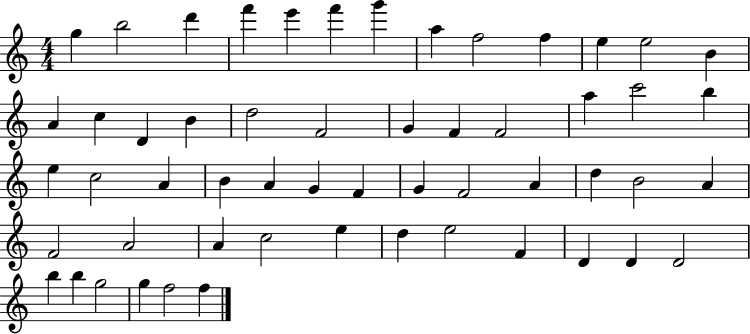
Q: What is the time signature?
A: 4/4